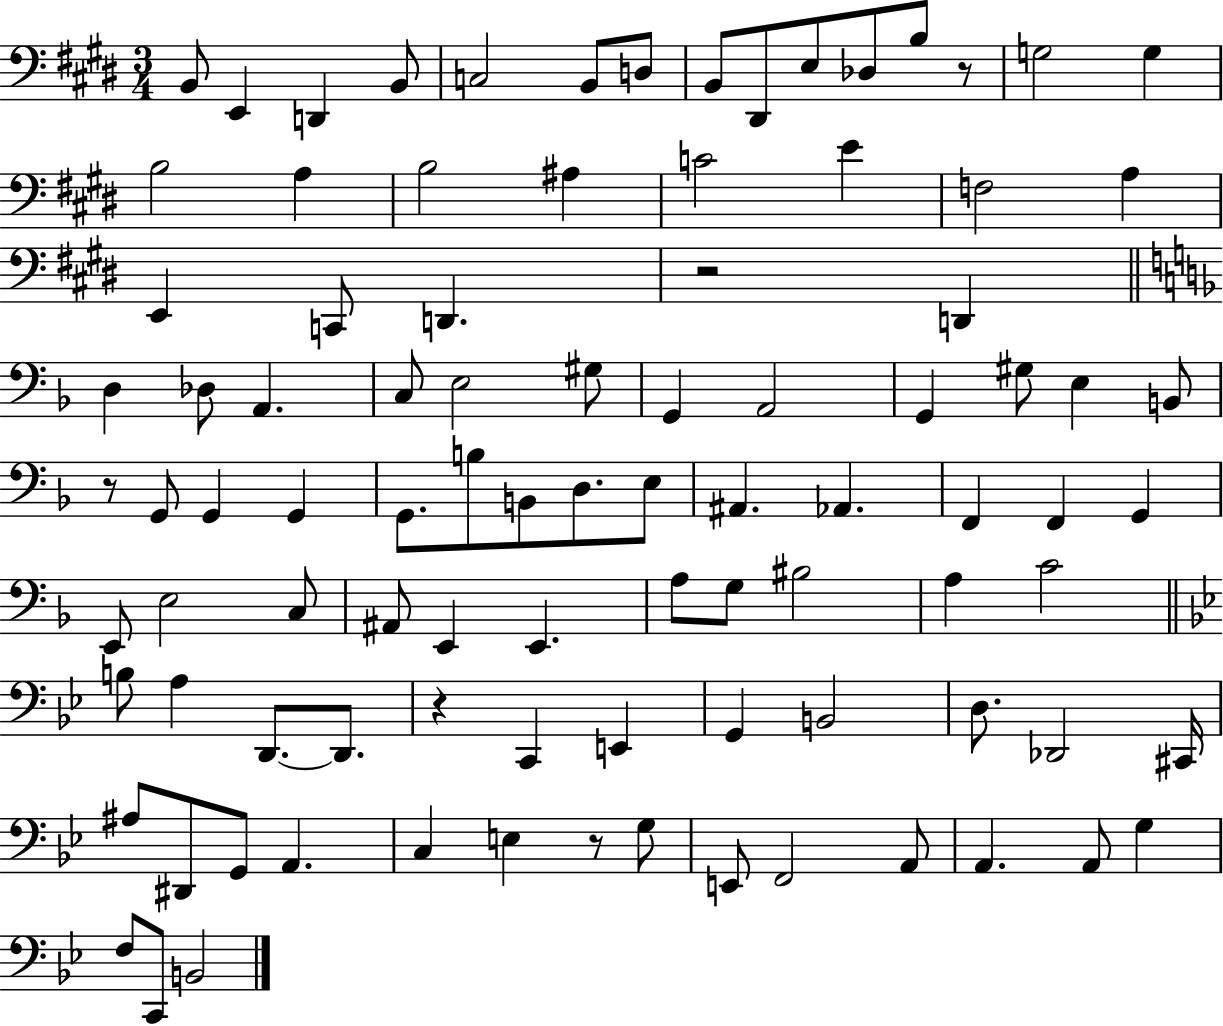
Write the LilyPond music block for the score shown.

{
  \clef bass
  \numericTimeSignature
  \time 3/4
  \key e \major
  b,8 e,4 d,4 b,8 | c2 b,8 d8 | b,8 dis,8 e8 des8 b8 r8 | g2 g4 | \break b2 a4 | b2 ais4 | c'2 e'4 | f2 a4 | \break e,4 c,8 d,4. | r2 d,4 | \bar "||" \break \key d \minor d4 des8 a,4. | c8 e2 gis8 | g,4 a,2 | g,4 gis8 e4 b,8 | \break r8 g,8 g,4 g,4 | g,8. b8 b,8 d8. e8 | ais,4. aes,4. | f,4 f,4 g,4 | \break e,8 e2 c8 | ais,8 e,4 e,4. | a8 g8 bis2 | a4 c'2 | \break \bar "||" \break \key bes \major b8 a4 d,8.~ d,8. | r4 c,4 e,4 | g,4 b,2 | d8. des,2 cis,16 | \break ais8 dis,8 g,8 a,4. | c4 e4 r8 g8 | e,8 f,2 a,8 | a,4. a,8 g4 | \break f8 c,8 b,2 | \bar "|."
}